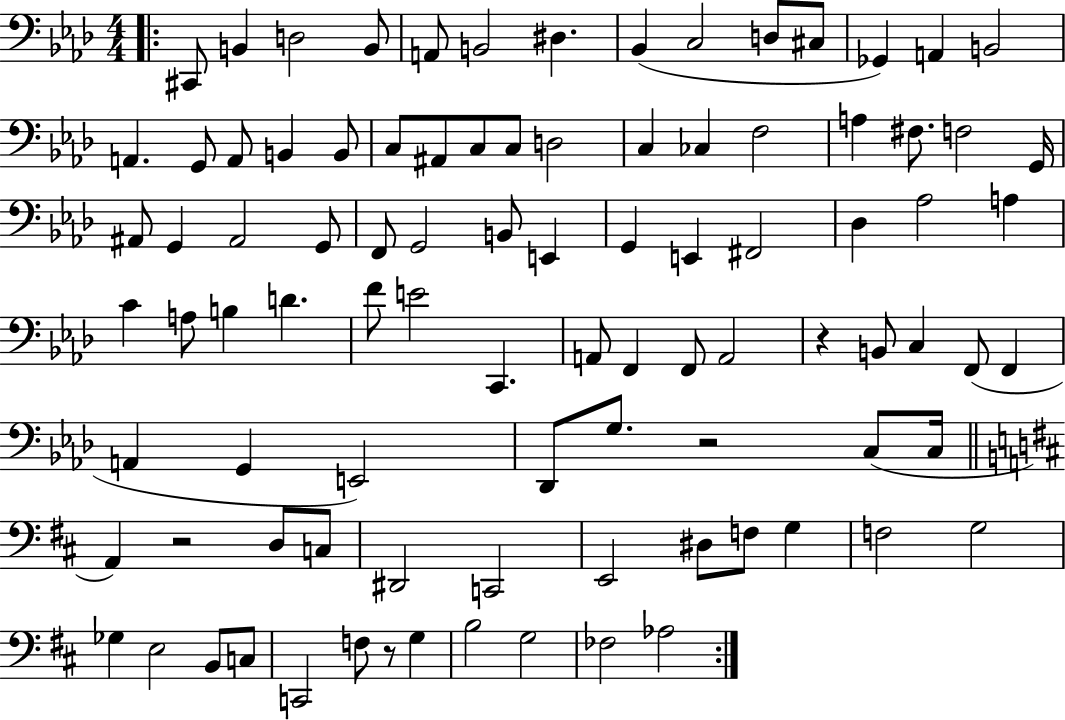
X:1
T:
M:4/4
L:1/8
K:Ab clef=bass
|: ^C,, =B,,2 =D,4 =B,, | =A,, =B,,4 ^D,3 | (B,,2 C,4 =D, ^C, | _G,,2) =A,,2 =B,,4 |
=A,,3 G,, =A,, =B,,2 =B,, | C, ^A,, C, C, =D,4 | C,2 _C,2 F,4 | =A,2 ^F,3/2 =F,4 G,,/2 |
^A,, G,,2 ^A,,4 G,, | F,, G,,4 =B,, =E,,2 | G,,2 =E,,2 ^F,,4 | D,2 A,4 =A,2 |
C2 =A, =B,2 =D3 | F =E4 C,,3 | =A,, F,,2 F,, =A,,4 | z2 =B,, C,2 (F,, F,,2 |
=A,,2 G,,2 =E,,4) | D,, G,3/2 z4 (C, C,/2 ||
K:D clef=bass
A,,2) z4 D, =C, | ^D,,4 =C,,4 | E,,4 ^D, =F, G,2 | =F,4 G,4 |
_G,2 E,4 B,, =C, | =C,,4 =F, z G,2 | B,4 G,4 | _F,4 _A,4 :|